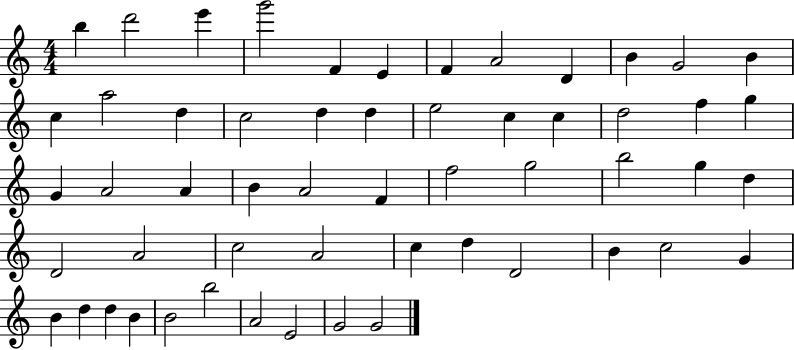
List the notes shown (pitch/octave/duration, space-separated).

B5/q D6/h E6/q G6/h F4/q E4/q F4/q A4/h D4/q B4/q G4/h B4/q C5/q A5/h D5/q C5/h D5/q D5/q E5/h C5/q C5/q D5/h F5/q G5/q G4/q A4/h A4/q B4/q A4/h F4/q F5/h G5/h B5/h G5/q D5/q D4/h A4/h C5/h A4/h C5/q D5/q D4/h B4/q C5/h G4/q B4/q D5/q D5/q B4/q B4/h B5/h A4/h E4/h G4/h G4/h